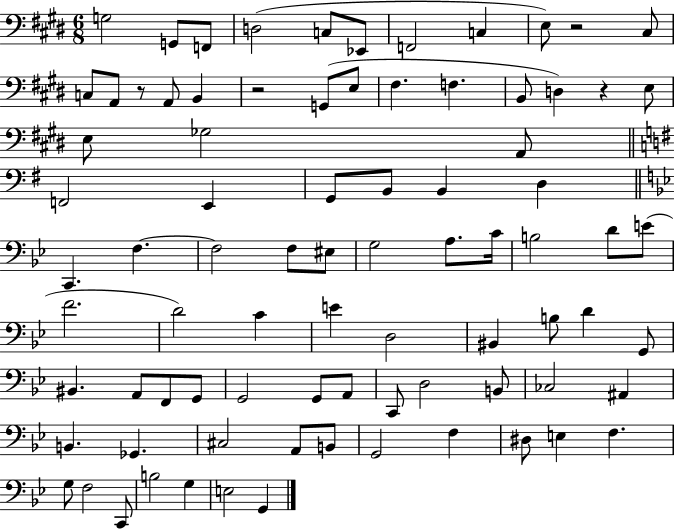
{
  \clef bass
  \numericTimeSignature
  \time 6/8
  \key e \major
  g2 g,8 f,8 | d2( c8 ees,8 | f,2 c4 | e8) r2 cis8 | \break c8 a,8 r8 a,8 b,4 | r2 g,8( e8 | fis4. f4. | b,8 d4) r4 e8 | \break e8 ges2 a,8 | \bar "||" \break \key g \major f,2 e,4 | g,8 b,8 b,4 d4 | \bar "||" \break \key bes \major c,4. f4.~ | f2 f8 eis8 | g2 a8. c'16 | b2 d'8 e'8( | \break f'2. | d'2) c'4 | e'4 d2 | bis,4 b8 d'4 g,8 | \break bis,4. a,8 f,8 g,8 | g,2 g,8 a,8 | c,8 d2 b,8 | ces2 ais,4 | \break b,4. ges,4. | cis2 a,8 b,8 | g,2 f4 | dis8 e4 f4. | \break g8 f2 c,8 | b2 g4 | e2 g,4 | \bar "|."
}